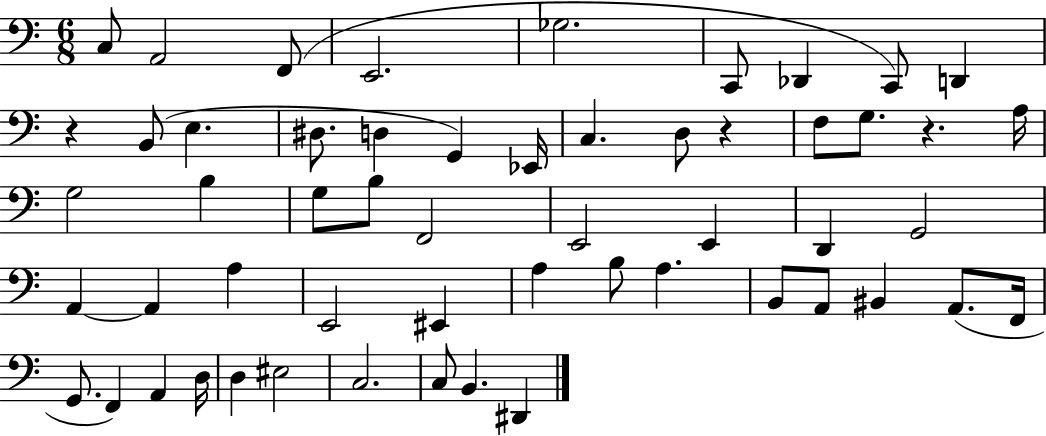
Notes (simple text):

C3/e A2/h F2/e E2/h. Gb3/h. C2/e Db2/q C2/e D2/q R/q B2/e E3/q. D#3/e. D3/q G2/q Eb2/s C3/q. D3/e R/q F3/e G3/e. R/q. A3/s G3/h B3/q G3/e B3/e F2/h E2/h E2/q D2/q G2/h A2/q A2/q A3/q E2/h E#2/q A3/q B3/e A3/q. B2/e A2/e B#2/q A2/e. F2/s G2/e. F2/q A2/q D3/s D3/q E#3/h C3/h. C3/e B2/q. D#2/q